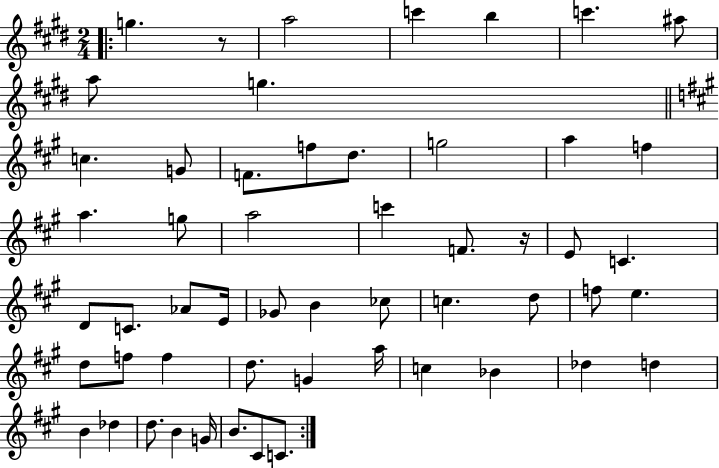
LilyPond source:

{
  \clef treble
  \numericTimeSignature
  \time 2/4
  \key e \major
  \repeat volta 2 { \bar ".|:" g''4. r8 | a''2 | c'''4 b''4 | c'''4. ais''8 | \break a''8 g''4. | \bar "||" \break \key a \major c''4. g'8 | f'8. f''8 d''8. | g''2 | a''4 f''4 | \break a''4. g''8 | a''2 | c'''4 f'8. r16 | e'8 c'4. | \break d'8 c'8. aes'8 e'16 | ges'8 b'4 ces''8 | c''4. d''8 | f''8 e''4. | \break d''8 f''8 f''4 | d''8. g'4 a''16 | c''4 bes'4 | des''4 d''4 | \break b'4 des''4 | d''8. b'4 g'16 | b'8. cis'8 c'8. | }
}